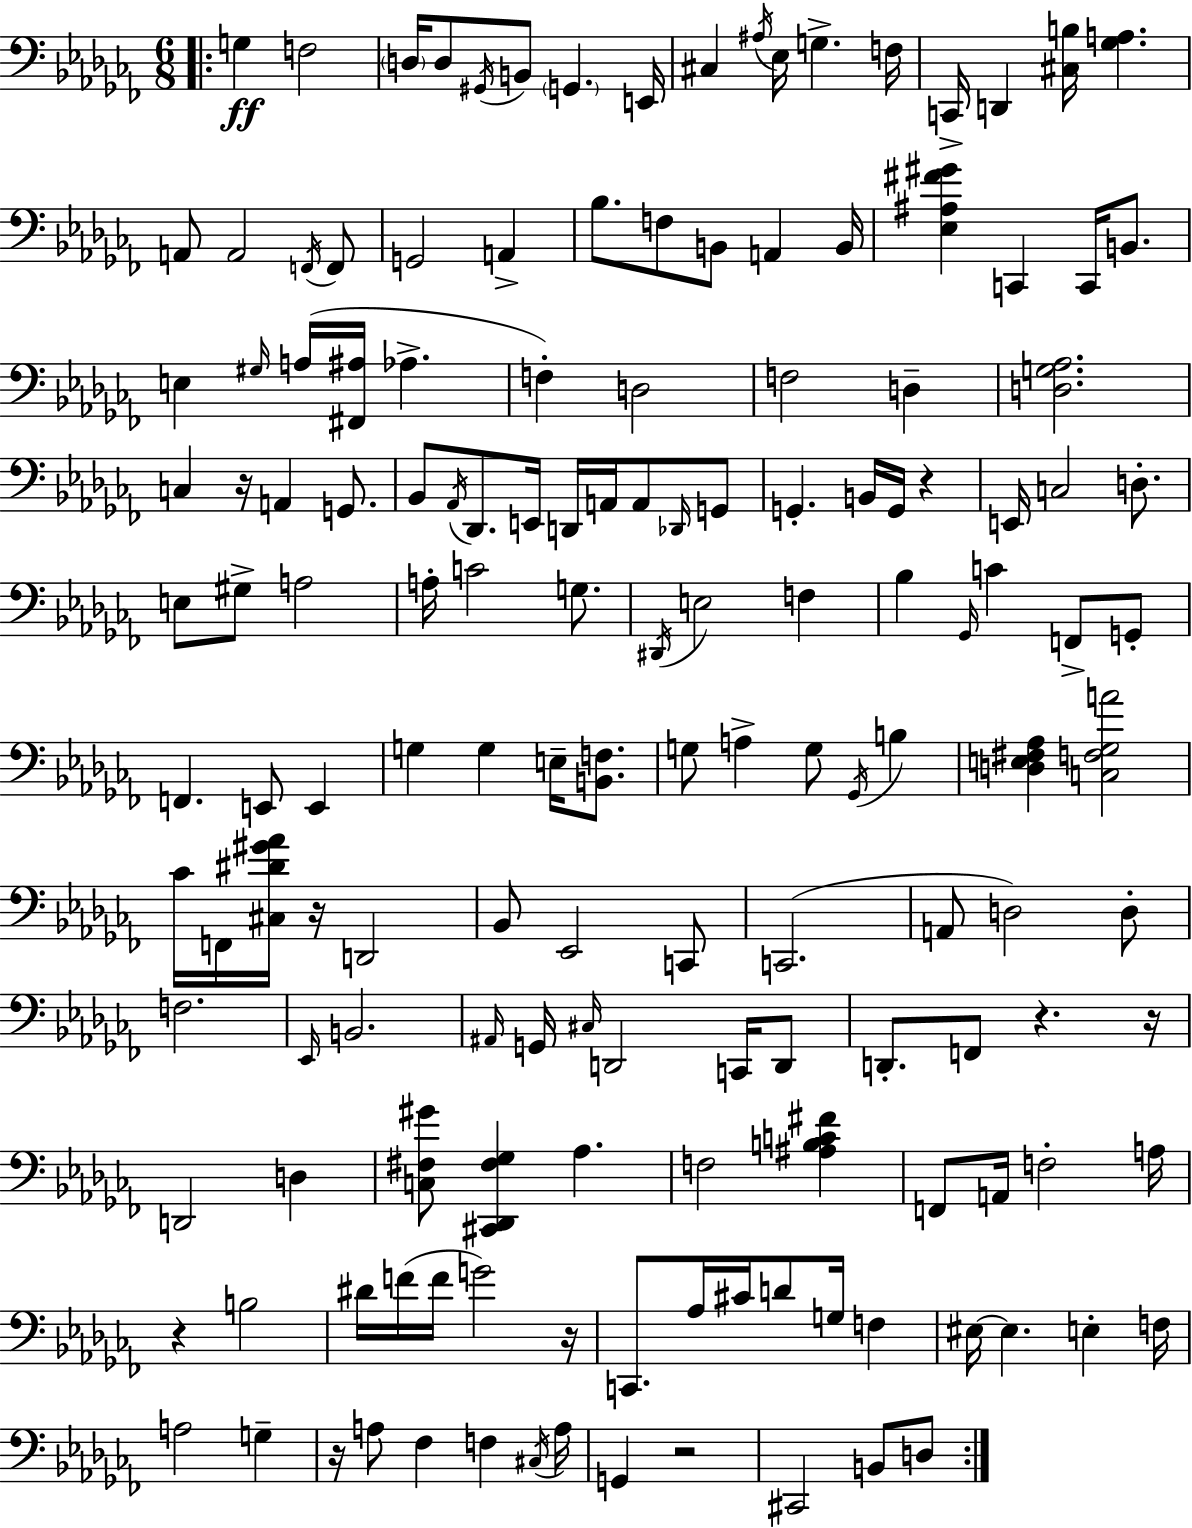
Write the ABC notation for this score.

X:1
T:
M:6/8
L:1/8
K:Abm clef=bass
|: !ff!=G,2 =F,4 | =D,/2 =D, {/^G,,/2} =B,, =G,,3 =E,,/2 | ^C,2 {/^A,/2} E,/2 !accent!=G,3 =F,/2 | !accent!=C,,/2 =D,,2 [^C,=B,]/2 [G,=A,]3 |
=A,, =A,,4 {/=F,,/2} =F,, | =G,,4 !accent!=A,,2 | B,3/2 =F, =B,, =A,,2 =B,,/2 | [E,^A,^F^G]2 =C,,2 =C,,/2 =B,,3/2 |
=E,2 {^G,/2} (=A,/2 [^F,,^A,]/2 !accent!_A,3 | .=F,2) =D,4 | =F,4 !tenuto!=D,2 | [=D,=G,A,]6 |
=C,2 z/2 =A,,2 =G,,3/2 | B,, {/A,,/2} D,,3/2 =E,,/2 =D,,/2 =A,,/2 =A,, {_D,,/2} =G,, | .=G,,3 =B,,/2 =G,,/2 z2 | =E,,/2 =C,4 .=D,3/2 |
=E, !accent!^G, =A,4 | .=A,/2 =C4 =G,3/2 | {/^D,,/2} =E,4 =F,2 | B,2 {G,,/2} =C2 !accent!=F,, .=G,, |
=F,,3 =E,, =E,,2 | =G,2 =G,2 !tenuto!=E,/2 [=B,,=F,]3/2 | =G, !accent!=A,2 =G, {/_G,,/2} =B,2 | [=D,=E,^F,A,]2 [=C,=F,G,=A]4 |
C/2 =F,,/2 [^C,^D^GA]/2 z/2 =D,,4 | B,, E,,4 =C,, | (=C,,6 | =A,, =D,4) .=D, |
=F,6 | {E,,/2} =B,,6 | {^A,,/2} =G,,/2 {^C,/2} =D,,4 =C,,/2 =D,, | .=D,,3/2 =F,, z3 z/2 |
=D,,4 =D,2 | [=C,^F,^G] [^C,,D,,^F,_G,]2 A,3 | =F,4 [^A,=B,=C^F]2 | =F,, =A,,/2 .=F,4 =A,/2 |
z2 =B,4 | ^D/2 (=F/2 =F/2 =G4) z/2 | =C,,3/2 A,/2 ^C/2 =D =G,/2 =F,2 | ^E,/2- ^E,3 .=E,2 =F,/2 |
=A,4 !tenuto!=G,2 | z/2 =A, F,2 =F,2 {/^C,/2} =A,/2 | =G,,2 z4 | ^C,,4 =B,, =D, :|